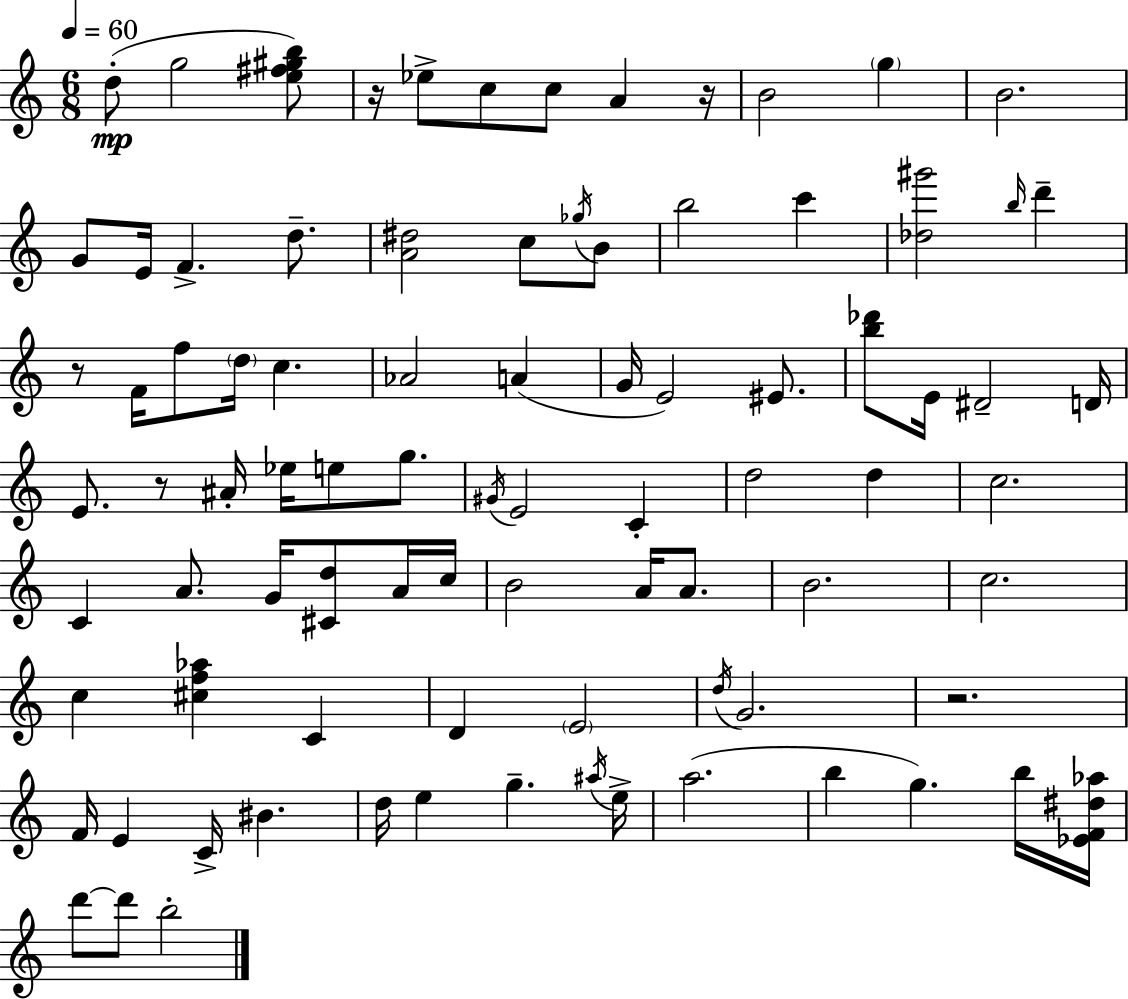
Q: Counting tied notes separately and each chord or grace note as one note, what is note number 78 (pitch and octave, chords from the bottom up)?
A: B5